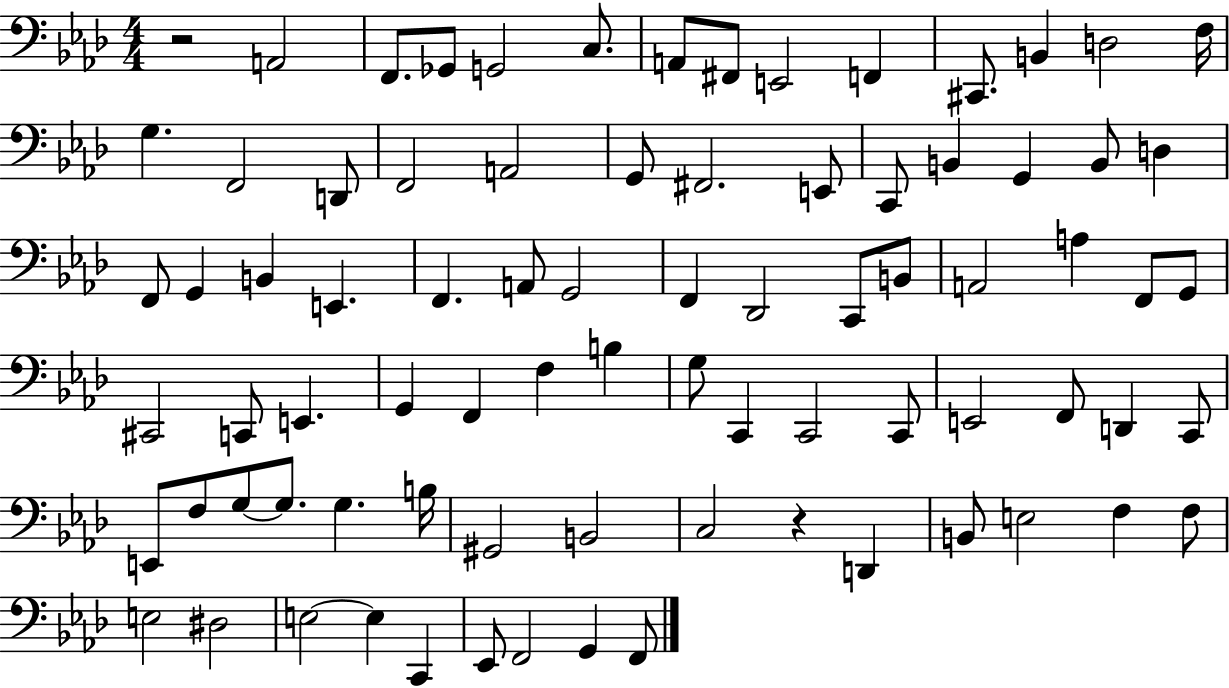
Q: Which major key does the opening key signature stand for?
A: Ab major